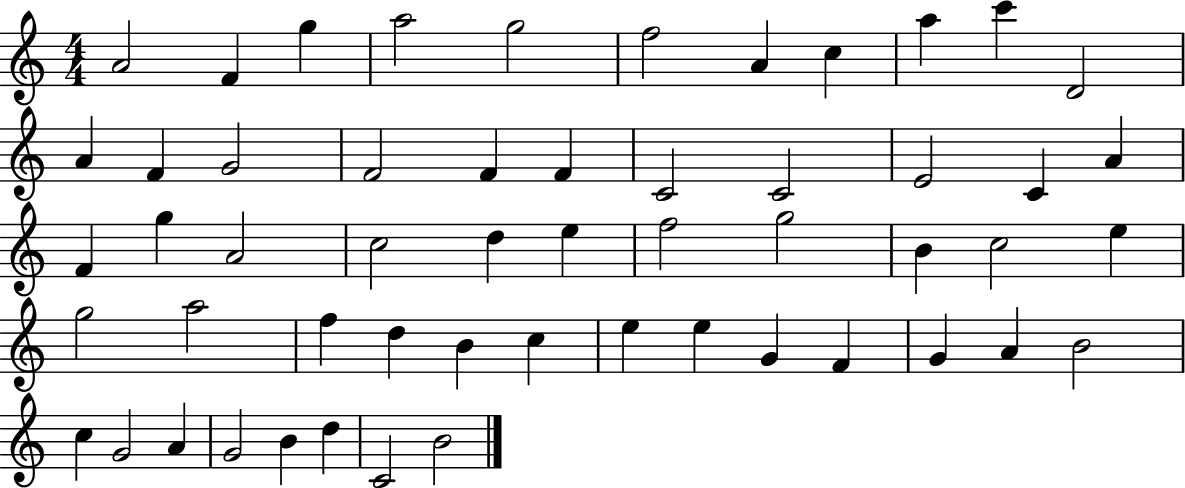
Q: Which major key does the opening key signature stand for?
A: C major